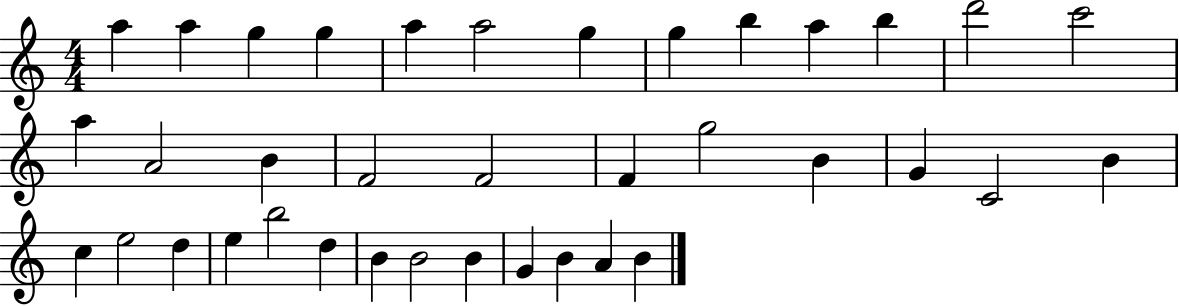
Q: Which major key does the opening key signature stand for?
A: C major